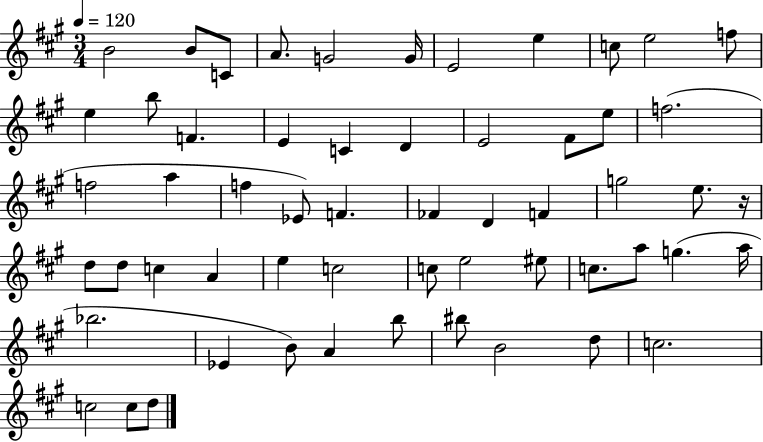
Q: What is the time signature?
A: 3/4